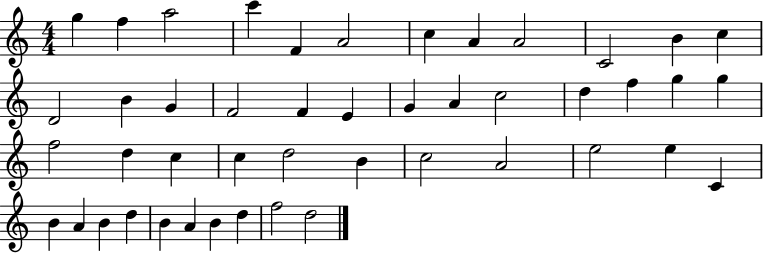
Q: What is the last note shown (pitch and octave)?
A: D5